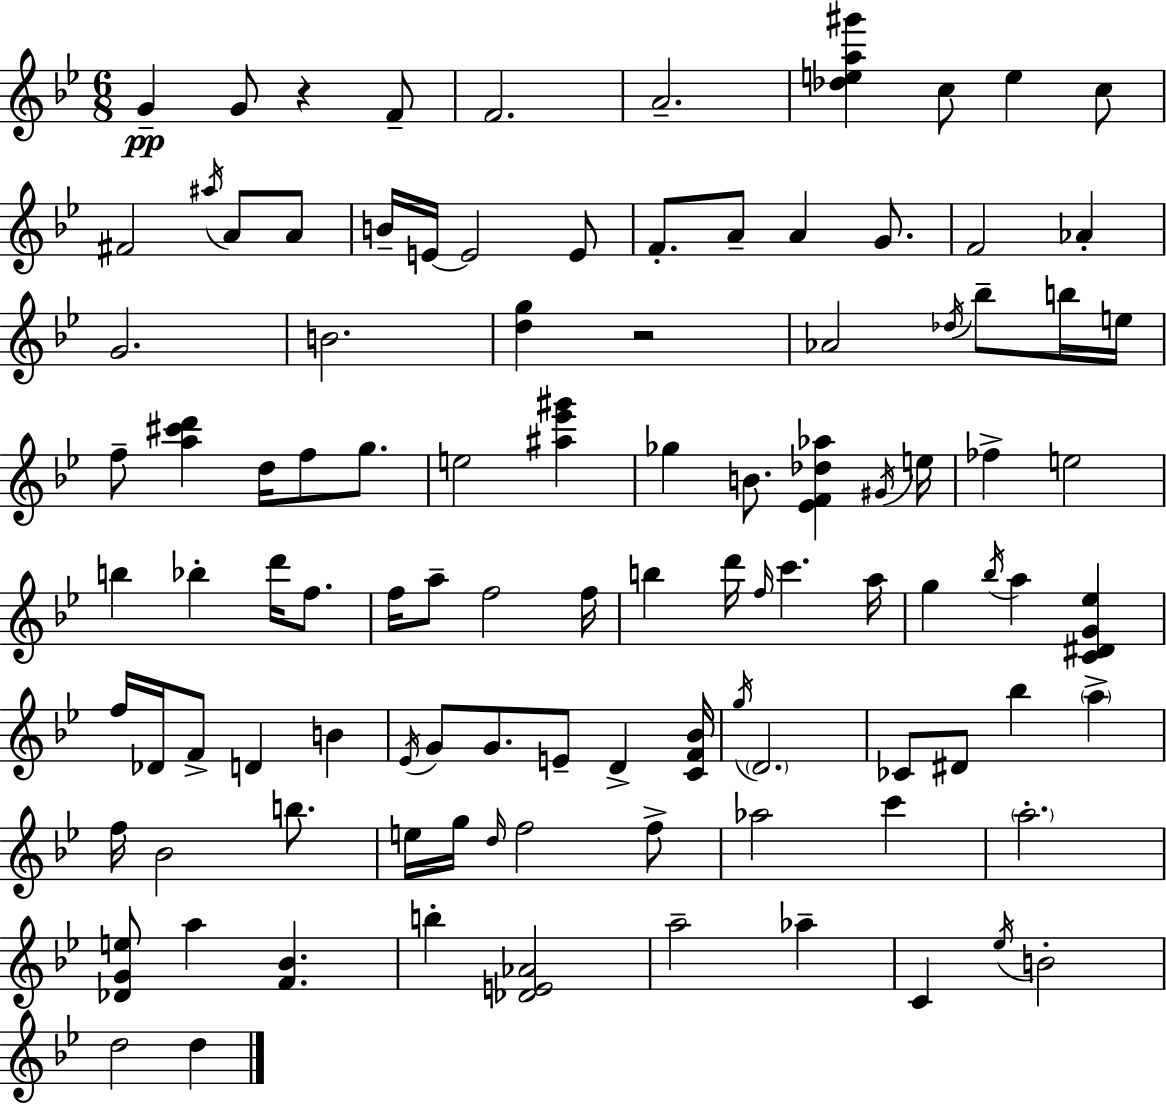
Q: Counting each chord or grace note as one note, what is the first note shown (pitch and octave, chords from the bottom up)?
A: G4